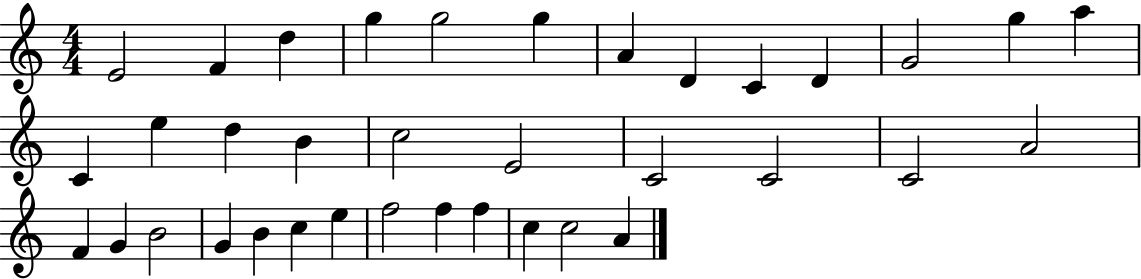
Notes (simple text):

E4/h F4/q D5/q G5/q G5/h G5/q A4/q D4/q C4/q D4/q G4/h G5/q A5/q C4/q E5/q D5/q B4/q C5/h E4/h C4/h C4/h C4/h A4/h F4/q G4/q B4/h G4/q B4/q C5/q E5/q F5/h F5/q F5/q C5/q C5/h A4/q